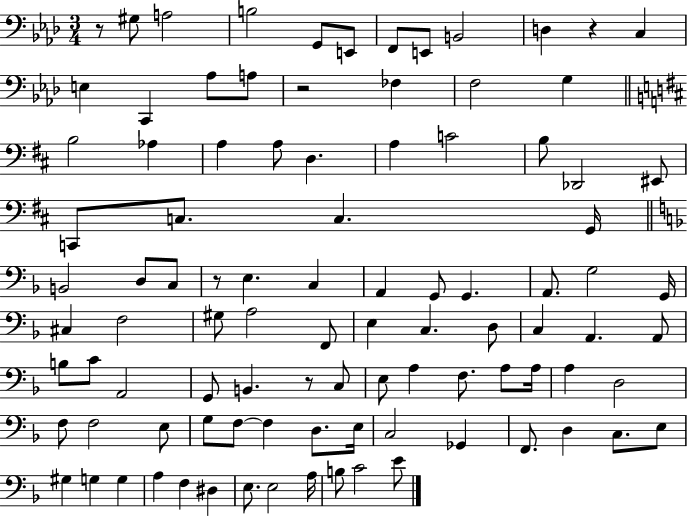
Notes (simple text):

R/e G#3/e A3/h B3/h G2/e E2/e F2/e E2/e B2/h D3/q R/q C3/q E3/q C2/q Ab3/e A3/e R/h Fb3/q F3/h G3/q B3/h Ab3/q A3/q A3/e D3/q. A3/q C4/h B3/e Db2/h E#2/e C2/e C3/e. C3/q. G2/s B2/h D3/e C3/e R/e E3/q. C3/q A2/q G2/e G2/q. A2/e. G3/h G2/s C#3/q F3/h G#3/e A3/h F2/e E3/q C3/q. D3/e C3/q A2/q. A2/e B3/e C4/e A2/h G2/e B2/q. R/e C3/e E3/e A3/q F3/e. A3/e A3/s A3/q D3/h F3/e F3/h E3/e G3/e F3/e F3/q D3/e. E3/s C3/h Gb2/q F2/e. D3/q C3/e. E3/e G#3/q G3/q G3/q A3/q F3/q D#3/q E3/e. E3/h A3/s B3/e C4/h E4/e